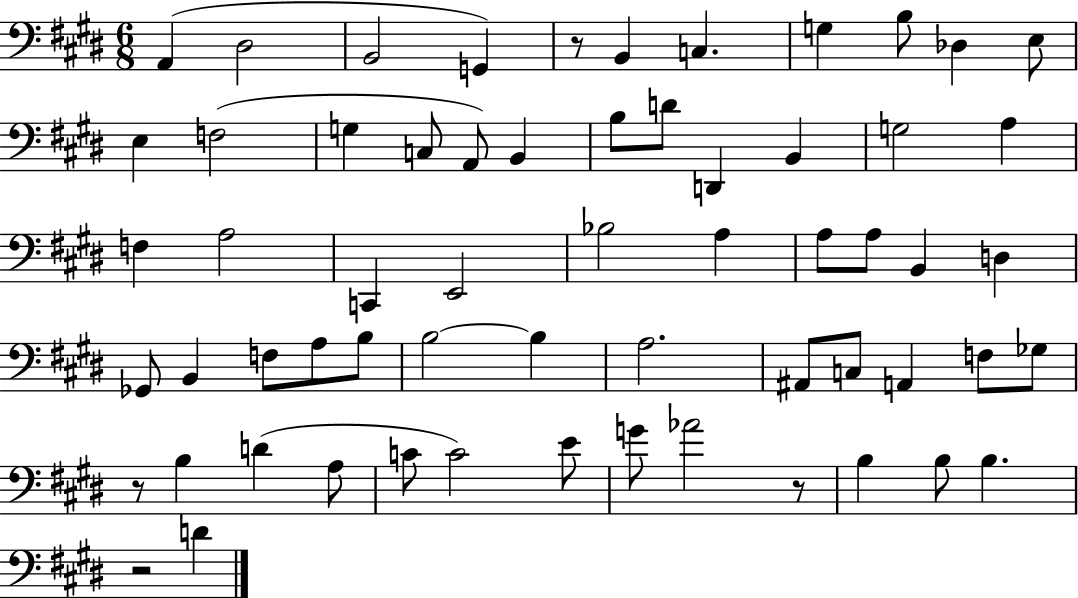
X:1
T:
M:6/8
L:1/8
K:E clef=bass
(A,,2 D,4 | B,,4 =G,,2) | z B,,2 =C,3 | =G,2 B, _D,2 E, |
E,2 (=F,4 | =G,2 =C, A,,) B,,2 | B, =D =D,,2 B,,2 | =G,4 A,2 |
=F,2 A,4 | =C,,2 E,,4 | _B,4 A,2 | A, A, B,,2 =D,2 |
_G,, B,,2 =F, A, B, | B,4- B,2 | A,6 | ^A,, =C, =A,,2 =F, _G, |
z B,2 (=D2 A, | =C =C4) E | =G _A4 z | B,2 B, B,3 |
z4 =D2 |]